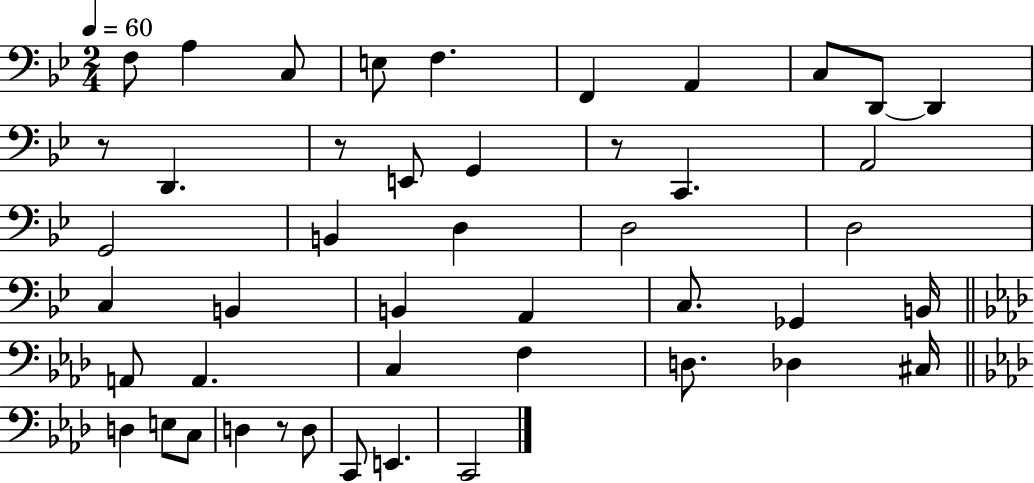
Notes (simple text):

F3/e A3/q C3/e E3/e F3/q. F2/q A2/q C3/e D2/e D2/q R/e D2/q. R/e E2/e G2/q R/e C2/q. A2/h G2/h B2/q D3/q D3/h D3/h C3/q B2/q B2/q A2/q C3/e. Gb2/q B2/s A2/e A2/q. C3/q F3/q D3/e. Db3/q C#3/s D3/q E3/e C3/e D3/q R/e D3/e C2/e E2/q. C2/h